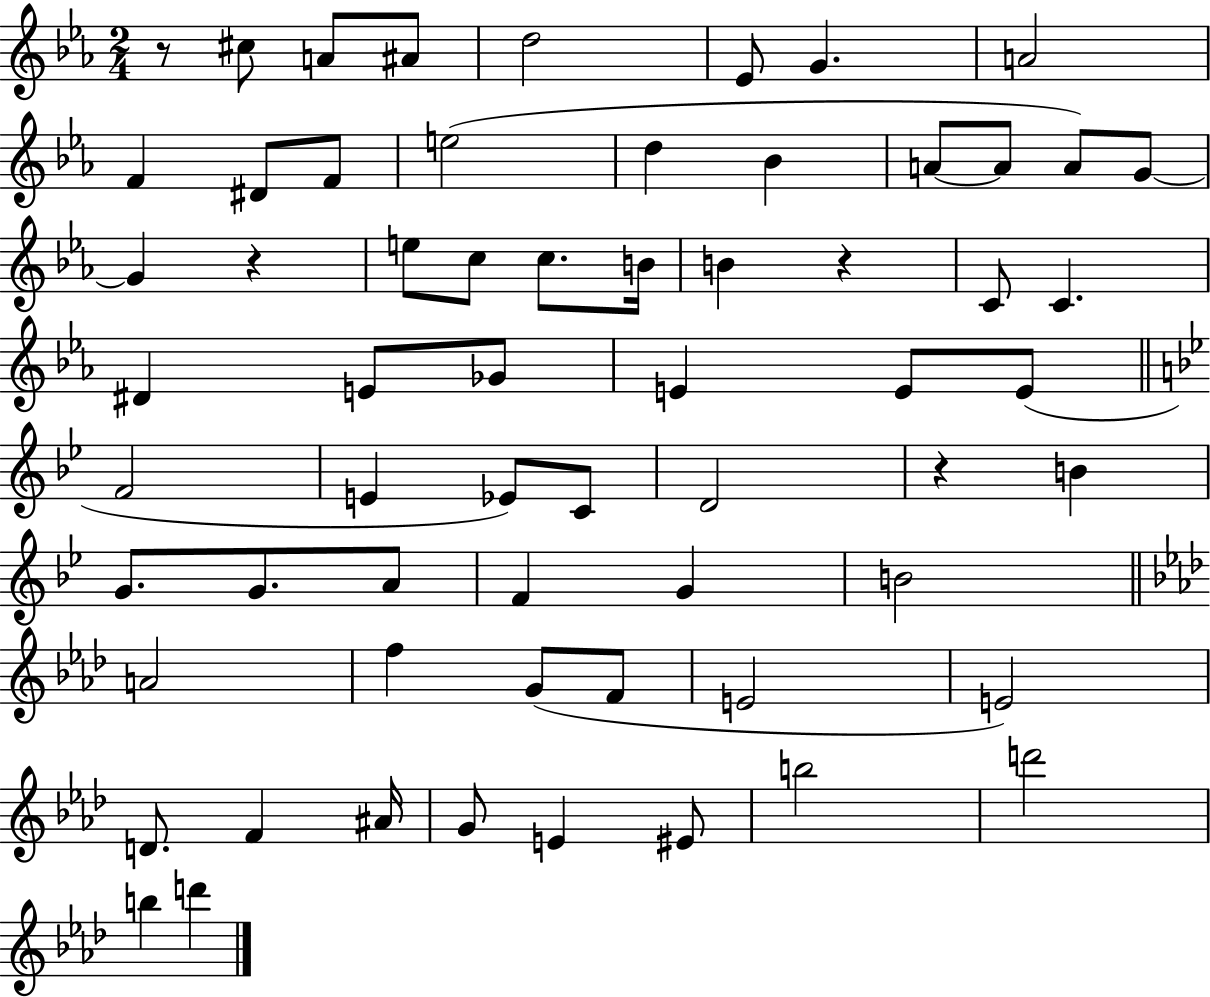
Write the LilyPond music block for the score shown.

{
  \clef treble
  \numericTimeSignature
  \time 2/4
  \key ees \major
  r8 cis''8 a'8 ais'8 | d''2 | ees'8 g'4. | a'2 | \break f'4 dis'8 f'8 | e''2( | d''4 bes'4 | a'8~ a'8 a'8) g'8~ | \break g'4 r4 | e''8 c''8 c''8. b'16 | b'4 r4 | c'8 c'4. | \break dis'4 e'8 ges'8 | e'4 e'8 e'8( | \bar "||" \break \key bes \major f'2 | e'4 ees'8) c'8 | d'2 | r4 b'4 | \break g'8. g'8. a'8 | f'4 g'4 | b'2 | \bar "||" \break \key f \minor a'2 | f''4 g'8( f'8 | e'2 | e'2) | \break d'8. f'4 ais'16 | g'8 e'4 eis'8 | b''2 | d'''2 | \break b''4 d'''4 | \bar "|."
}